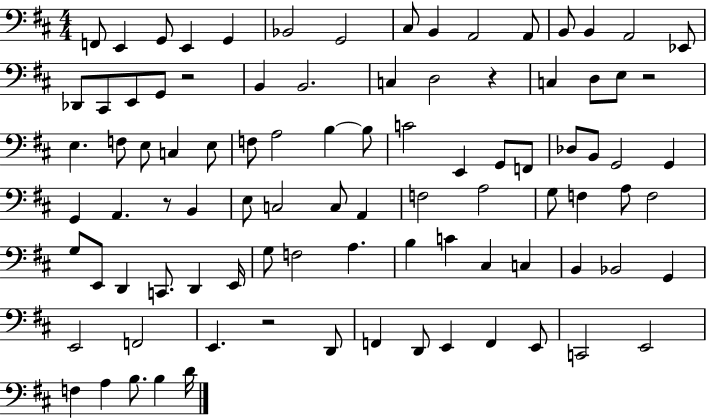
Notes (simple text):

F2/e E2/q G2/e E2/q G2/q Bb2/h G2/h C#3/e B2/q A2/h A2/e B2/e B2/q A2/h Eb2/e Db2/e C#2/e E2/e G2/e R/h B2/q B2/h. C3/q D3/h R/q C3/q D3/e E3/e R/h E3/q. F3/e E3/e C3/q E3/e F3/e A3/h B3/q B3/e C4/h E2/q G2/e F2/e Db3/e B2/e G2/h G2/q G2/q A2/q. R/e B2/q E3/e C3/h C3/e A2/q F3/h A3/h G3/e F3/q A3/e F3/h G3/e E2/e D2/q C2/e. D2/q E2/s G3/e F3/h A3/q. B3/q C4/q C#3/q C3/q B2/q Bb2/h G2/q E2/h F2/h E2/q. R/h D2/e F2/q D2/e E2/q F2/q E2/e C2/h E2/h F3/q A3/q B3/e. B3/q D4/s